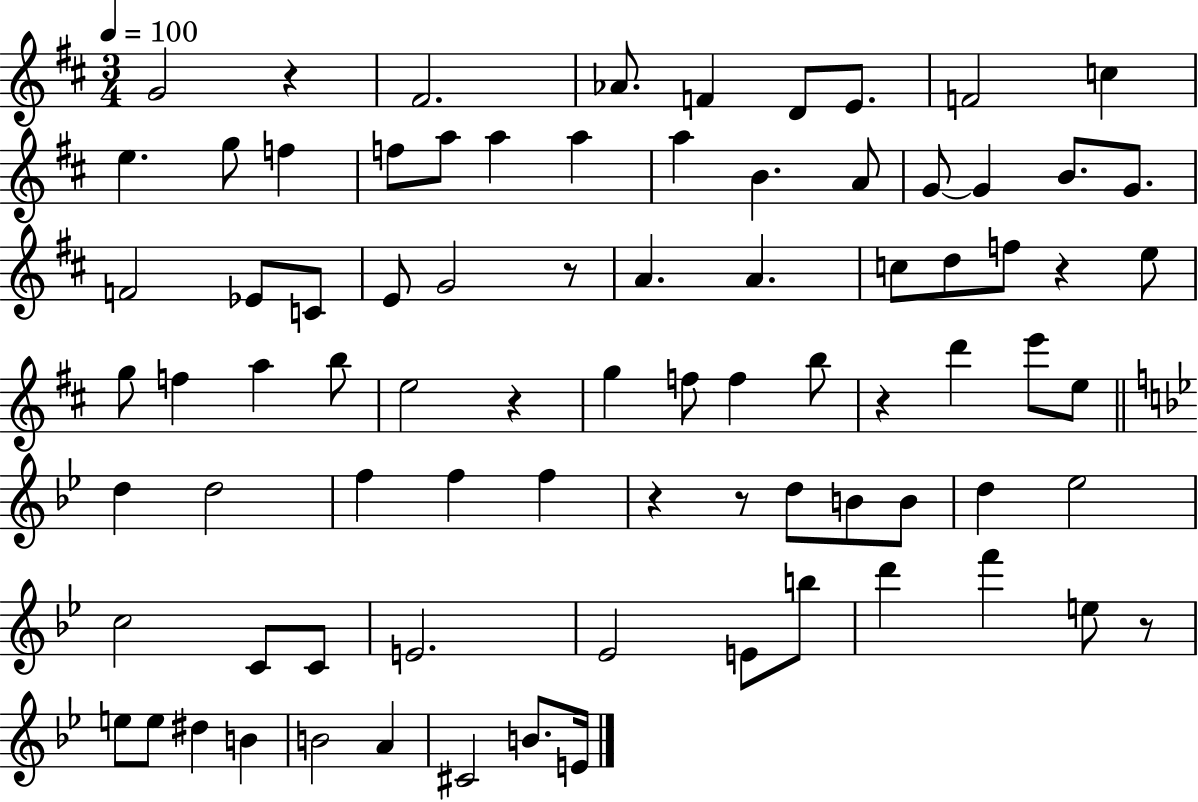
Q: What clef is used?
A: treble